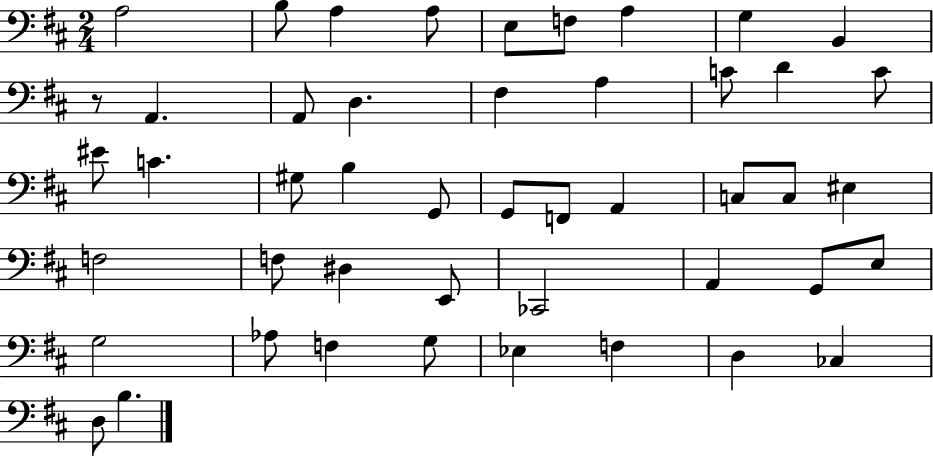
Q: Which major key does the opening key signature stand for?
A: D major